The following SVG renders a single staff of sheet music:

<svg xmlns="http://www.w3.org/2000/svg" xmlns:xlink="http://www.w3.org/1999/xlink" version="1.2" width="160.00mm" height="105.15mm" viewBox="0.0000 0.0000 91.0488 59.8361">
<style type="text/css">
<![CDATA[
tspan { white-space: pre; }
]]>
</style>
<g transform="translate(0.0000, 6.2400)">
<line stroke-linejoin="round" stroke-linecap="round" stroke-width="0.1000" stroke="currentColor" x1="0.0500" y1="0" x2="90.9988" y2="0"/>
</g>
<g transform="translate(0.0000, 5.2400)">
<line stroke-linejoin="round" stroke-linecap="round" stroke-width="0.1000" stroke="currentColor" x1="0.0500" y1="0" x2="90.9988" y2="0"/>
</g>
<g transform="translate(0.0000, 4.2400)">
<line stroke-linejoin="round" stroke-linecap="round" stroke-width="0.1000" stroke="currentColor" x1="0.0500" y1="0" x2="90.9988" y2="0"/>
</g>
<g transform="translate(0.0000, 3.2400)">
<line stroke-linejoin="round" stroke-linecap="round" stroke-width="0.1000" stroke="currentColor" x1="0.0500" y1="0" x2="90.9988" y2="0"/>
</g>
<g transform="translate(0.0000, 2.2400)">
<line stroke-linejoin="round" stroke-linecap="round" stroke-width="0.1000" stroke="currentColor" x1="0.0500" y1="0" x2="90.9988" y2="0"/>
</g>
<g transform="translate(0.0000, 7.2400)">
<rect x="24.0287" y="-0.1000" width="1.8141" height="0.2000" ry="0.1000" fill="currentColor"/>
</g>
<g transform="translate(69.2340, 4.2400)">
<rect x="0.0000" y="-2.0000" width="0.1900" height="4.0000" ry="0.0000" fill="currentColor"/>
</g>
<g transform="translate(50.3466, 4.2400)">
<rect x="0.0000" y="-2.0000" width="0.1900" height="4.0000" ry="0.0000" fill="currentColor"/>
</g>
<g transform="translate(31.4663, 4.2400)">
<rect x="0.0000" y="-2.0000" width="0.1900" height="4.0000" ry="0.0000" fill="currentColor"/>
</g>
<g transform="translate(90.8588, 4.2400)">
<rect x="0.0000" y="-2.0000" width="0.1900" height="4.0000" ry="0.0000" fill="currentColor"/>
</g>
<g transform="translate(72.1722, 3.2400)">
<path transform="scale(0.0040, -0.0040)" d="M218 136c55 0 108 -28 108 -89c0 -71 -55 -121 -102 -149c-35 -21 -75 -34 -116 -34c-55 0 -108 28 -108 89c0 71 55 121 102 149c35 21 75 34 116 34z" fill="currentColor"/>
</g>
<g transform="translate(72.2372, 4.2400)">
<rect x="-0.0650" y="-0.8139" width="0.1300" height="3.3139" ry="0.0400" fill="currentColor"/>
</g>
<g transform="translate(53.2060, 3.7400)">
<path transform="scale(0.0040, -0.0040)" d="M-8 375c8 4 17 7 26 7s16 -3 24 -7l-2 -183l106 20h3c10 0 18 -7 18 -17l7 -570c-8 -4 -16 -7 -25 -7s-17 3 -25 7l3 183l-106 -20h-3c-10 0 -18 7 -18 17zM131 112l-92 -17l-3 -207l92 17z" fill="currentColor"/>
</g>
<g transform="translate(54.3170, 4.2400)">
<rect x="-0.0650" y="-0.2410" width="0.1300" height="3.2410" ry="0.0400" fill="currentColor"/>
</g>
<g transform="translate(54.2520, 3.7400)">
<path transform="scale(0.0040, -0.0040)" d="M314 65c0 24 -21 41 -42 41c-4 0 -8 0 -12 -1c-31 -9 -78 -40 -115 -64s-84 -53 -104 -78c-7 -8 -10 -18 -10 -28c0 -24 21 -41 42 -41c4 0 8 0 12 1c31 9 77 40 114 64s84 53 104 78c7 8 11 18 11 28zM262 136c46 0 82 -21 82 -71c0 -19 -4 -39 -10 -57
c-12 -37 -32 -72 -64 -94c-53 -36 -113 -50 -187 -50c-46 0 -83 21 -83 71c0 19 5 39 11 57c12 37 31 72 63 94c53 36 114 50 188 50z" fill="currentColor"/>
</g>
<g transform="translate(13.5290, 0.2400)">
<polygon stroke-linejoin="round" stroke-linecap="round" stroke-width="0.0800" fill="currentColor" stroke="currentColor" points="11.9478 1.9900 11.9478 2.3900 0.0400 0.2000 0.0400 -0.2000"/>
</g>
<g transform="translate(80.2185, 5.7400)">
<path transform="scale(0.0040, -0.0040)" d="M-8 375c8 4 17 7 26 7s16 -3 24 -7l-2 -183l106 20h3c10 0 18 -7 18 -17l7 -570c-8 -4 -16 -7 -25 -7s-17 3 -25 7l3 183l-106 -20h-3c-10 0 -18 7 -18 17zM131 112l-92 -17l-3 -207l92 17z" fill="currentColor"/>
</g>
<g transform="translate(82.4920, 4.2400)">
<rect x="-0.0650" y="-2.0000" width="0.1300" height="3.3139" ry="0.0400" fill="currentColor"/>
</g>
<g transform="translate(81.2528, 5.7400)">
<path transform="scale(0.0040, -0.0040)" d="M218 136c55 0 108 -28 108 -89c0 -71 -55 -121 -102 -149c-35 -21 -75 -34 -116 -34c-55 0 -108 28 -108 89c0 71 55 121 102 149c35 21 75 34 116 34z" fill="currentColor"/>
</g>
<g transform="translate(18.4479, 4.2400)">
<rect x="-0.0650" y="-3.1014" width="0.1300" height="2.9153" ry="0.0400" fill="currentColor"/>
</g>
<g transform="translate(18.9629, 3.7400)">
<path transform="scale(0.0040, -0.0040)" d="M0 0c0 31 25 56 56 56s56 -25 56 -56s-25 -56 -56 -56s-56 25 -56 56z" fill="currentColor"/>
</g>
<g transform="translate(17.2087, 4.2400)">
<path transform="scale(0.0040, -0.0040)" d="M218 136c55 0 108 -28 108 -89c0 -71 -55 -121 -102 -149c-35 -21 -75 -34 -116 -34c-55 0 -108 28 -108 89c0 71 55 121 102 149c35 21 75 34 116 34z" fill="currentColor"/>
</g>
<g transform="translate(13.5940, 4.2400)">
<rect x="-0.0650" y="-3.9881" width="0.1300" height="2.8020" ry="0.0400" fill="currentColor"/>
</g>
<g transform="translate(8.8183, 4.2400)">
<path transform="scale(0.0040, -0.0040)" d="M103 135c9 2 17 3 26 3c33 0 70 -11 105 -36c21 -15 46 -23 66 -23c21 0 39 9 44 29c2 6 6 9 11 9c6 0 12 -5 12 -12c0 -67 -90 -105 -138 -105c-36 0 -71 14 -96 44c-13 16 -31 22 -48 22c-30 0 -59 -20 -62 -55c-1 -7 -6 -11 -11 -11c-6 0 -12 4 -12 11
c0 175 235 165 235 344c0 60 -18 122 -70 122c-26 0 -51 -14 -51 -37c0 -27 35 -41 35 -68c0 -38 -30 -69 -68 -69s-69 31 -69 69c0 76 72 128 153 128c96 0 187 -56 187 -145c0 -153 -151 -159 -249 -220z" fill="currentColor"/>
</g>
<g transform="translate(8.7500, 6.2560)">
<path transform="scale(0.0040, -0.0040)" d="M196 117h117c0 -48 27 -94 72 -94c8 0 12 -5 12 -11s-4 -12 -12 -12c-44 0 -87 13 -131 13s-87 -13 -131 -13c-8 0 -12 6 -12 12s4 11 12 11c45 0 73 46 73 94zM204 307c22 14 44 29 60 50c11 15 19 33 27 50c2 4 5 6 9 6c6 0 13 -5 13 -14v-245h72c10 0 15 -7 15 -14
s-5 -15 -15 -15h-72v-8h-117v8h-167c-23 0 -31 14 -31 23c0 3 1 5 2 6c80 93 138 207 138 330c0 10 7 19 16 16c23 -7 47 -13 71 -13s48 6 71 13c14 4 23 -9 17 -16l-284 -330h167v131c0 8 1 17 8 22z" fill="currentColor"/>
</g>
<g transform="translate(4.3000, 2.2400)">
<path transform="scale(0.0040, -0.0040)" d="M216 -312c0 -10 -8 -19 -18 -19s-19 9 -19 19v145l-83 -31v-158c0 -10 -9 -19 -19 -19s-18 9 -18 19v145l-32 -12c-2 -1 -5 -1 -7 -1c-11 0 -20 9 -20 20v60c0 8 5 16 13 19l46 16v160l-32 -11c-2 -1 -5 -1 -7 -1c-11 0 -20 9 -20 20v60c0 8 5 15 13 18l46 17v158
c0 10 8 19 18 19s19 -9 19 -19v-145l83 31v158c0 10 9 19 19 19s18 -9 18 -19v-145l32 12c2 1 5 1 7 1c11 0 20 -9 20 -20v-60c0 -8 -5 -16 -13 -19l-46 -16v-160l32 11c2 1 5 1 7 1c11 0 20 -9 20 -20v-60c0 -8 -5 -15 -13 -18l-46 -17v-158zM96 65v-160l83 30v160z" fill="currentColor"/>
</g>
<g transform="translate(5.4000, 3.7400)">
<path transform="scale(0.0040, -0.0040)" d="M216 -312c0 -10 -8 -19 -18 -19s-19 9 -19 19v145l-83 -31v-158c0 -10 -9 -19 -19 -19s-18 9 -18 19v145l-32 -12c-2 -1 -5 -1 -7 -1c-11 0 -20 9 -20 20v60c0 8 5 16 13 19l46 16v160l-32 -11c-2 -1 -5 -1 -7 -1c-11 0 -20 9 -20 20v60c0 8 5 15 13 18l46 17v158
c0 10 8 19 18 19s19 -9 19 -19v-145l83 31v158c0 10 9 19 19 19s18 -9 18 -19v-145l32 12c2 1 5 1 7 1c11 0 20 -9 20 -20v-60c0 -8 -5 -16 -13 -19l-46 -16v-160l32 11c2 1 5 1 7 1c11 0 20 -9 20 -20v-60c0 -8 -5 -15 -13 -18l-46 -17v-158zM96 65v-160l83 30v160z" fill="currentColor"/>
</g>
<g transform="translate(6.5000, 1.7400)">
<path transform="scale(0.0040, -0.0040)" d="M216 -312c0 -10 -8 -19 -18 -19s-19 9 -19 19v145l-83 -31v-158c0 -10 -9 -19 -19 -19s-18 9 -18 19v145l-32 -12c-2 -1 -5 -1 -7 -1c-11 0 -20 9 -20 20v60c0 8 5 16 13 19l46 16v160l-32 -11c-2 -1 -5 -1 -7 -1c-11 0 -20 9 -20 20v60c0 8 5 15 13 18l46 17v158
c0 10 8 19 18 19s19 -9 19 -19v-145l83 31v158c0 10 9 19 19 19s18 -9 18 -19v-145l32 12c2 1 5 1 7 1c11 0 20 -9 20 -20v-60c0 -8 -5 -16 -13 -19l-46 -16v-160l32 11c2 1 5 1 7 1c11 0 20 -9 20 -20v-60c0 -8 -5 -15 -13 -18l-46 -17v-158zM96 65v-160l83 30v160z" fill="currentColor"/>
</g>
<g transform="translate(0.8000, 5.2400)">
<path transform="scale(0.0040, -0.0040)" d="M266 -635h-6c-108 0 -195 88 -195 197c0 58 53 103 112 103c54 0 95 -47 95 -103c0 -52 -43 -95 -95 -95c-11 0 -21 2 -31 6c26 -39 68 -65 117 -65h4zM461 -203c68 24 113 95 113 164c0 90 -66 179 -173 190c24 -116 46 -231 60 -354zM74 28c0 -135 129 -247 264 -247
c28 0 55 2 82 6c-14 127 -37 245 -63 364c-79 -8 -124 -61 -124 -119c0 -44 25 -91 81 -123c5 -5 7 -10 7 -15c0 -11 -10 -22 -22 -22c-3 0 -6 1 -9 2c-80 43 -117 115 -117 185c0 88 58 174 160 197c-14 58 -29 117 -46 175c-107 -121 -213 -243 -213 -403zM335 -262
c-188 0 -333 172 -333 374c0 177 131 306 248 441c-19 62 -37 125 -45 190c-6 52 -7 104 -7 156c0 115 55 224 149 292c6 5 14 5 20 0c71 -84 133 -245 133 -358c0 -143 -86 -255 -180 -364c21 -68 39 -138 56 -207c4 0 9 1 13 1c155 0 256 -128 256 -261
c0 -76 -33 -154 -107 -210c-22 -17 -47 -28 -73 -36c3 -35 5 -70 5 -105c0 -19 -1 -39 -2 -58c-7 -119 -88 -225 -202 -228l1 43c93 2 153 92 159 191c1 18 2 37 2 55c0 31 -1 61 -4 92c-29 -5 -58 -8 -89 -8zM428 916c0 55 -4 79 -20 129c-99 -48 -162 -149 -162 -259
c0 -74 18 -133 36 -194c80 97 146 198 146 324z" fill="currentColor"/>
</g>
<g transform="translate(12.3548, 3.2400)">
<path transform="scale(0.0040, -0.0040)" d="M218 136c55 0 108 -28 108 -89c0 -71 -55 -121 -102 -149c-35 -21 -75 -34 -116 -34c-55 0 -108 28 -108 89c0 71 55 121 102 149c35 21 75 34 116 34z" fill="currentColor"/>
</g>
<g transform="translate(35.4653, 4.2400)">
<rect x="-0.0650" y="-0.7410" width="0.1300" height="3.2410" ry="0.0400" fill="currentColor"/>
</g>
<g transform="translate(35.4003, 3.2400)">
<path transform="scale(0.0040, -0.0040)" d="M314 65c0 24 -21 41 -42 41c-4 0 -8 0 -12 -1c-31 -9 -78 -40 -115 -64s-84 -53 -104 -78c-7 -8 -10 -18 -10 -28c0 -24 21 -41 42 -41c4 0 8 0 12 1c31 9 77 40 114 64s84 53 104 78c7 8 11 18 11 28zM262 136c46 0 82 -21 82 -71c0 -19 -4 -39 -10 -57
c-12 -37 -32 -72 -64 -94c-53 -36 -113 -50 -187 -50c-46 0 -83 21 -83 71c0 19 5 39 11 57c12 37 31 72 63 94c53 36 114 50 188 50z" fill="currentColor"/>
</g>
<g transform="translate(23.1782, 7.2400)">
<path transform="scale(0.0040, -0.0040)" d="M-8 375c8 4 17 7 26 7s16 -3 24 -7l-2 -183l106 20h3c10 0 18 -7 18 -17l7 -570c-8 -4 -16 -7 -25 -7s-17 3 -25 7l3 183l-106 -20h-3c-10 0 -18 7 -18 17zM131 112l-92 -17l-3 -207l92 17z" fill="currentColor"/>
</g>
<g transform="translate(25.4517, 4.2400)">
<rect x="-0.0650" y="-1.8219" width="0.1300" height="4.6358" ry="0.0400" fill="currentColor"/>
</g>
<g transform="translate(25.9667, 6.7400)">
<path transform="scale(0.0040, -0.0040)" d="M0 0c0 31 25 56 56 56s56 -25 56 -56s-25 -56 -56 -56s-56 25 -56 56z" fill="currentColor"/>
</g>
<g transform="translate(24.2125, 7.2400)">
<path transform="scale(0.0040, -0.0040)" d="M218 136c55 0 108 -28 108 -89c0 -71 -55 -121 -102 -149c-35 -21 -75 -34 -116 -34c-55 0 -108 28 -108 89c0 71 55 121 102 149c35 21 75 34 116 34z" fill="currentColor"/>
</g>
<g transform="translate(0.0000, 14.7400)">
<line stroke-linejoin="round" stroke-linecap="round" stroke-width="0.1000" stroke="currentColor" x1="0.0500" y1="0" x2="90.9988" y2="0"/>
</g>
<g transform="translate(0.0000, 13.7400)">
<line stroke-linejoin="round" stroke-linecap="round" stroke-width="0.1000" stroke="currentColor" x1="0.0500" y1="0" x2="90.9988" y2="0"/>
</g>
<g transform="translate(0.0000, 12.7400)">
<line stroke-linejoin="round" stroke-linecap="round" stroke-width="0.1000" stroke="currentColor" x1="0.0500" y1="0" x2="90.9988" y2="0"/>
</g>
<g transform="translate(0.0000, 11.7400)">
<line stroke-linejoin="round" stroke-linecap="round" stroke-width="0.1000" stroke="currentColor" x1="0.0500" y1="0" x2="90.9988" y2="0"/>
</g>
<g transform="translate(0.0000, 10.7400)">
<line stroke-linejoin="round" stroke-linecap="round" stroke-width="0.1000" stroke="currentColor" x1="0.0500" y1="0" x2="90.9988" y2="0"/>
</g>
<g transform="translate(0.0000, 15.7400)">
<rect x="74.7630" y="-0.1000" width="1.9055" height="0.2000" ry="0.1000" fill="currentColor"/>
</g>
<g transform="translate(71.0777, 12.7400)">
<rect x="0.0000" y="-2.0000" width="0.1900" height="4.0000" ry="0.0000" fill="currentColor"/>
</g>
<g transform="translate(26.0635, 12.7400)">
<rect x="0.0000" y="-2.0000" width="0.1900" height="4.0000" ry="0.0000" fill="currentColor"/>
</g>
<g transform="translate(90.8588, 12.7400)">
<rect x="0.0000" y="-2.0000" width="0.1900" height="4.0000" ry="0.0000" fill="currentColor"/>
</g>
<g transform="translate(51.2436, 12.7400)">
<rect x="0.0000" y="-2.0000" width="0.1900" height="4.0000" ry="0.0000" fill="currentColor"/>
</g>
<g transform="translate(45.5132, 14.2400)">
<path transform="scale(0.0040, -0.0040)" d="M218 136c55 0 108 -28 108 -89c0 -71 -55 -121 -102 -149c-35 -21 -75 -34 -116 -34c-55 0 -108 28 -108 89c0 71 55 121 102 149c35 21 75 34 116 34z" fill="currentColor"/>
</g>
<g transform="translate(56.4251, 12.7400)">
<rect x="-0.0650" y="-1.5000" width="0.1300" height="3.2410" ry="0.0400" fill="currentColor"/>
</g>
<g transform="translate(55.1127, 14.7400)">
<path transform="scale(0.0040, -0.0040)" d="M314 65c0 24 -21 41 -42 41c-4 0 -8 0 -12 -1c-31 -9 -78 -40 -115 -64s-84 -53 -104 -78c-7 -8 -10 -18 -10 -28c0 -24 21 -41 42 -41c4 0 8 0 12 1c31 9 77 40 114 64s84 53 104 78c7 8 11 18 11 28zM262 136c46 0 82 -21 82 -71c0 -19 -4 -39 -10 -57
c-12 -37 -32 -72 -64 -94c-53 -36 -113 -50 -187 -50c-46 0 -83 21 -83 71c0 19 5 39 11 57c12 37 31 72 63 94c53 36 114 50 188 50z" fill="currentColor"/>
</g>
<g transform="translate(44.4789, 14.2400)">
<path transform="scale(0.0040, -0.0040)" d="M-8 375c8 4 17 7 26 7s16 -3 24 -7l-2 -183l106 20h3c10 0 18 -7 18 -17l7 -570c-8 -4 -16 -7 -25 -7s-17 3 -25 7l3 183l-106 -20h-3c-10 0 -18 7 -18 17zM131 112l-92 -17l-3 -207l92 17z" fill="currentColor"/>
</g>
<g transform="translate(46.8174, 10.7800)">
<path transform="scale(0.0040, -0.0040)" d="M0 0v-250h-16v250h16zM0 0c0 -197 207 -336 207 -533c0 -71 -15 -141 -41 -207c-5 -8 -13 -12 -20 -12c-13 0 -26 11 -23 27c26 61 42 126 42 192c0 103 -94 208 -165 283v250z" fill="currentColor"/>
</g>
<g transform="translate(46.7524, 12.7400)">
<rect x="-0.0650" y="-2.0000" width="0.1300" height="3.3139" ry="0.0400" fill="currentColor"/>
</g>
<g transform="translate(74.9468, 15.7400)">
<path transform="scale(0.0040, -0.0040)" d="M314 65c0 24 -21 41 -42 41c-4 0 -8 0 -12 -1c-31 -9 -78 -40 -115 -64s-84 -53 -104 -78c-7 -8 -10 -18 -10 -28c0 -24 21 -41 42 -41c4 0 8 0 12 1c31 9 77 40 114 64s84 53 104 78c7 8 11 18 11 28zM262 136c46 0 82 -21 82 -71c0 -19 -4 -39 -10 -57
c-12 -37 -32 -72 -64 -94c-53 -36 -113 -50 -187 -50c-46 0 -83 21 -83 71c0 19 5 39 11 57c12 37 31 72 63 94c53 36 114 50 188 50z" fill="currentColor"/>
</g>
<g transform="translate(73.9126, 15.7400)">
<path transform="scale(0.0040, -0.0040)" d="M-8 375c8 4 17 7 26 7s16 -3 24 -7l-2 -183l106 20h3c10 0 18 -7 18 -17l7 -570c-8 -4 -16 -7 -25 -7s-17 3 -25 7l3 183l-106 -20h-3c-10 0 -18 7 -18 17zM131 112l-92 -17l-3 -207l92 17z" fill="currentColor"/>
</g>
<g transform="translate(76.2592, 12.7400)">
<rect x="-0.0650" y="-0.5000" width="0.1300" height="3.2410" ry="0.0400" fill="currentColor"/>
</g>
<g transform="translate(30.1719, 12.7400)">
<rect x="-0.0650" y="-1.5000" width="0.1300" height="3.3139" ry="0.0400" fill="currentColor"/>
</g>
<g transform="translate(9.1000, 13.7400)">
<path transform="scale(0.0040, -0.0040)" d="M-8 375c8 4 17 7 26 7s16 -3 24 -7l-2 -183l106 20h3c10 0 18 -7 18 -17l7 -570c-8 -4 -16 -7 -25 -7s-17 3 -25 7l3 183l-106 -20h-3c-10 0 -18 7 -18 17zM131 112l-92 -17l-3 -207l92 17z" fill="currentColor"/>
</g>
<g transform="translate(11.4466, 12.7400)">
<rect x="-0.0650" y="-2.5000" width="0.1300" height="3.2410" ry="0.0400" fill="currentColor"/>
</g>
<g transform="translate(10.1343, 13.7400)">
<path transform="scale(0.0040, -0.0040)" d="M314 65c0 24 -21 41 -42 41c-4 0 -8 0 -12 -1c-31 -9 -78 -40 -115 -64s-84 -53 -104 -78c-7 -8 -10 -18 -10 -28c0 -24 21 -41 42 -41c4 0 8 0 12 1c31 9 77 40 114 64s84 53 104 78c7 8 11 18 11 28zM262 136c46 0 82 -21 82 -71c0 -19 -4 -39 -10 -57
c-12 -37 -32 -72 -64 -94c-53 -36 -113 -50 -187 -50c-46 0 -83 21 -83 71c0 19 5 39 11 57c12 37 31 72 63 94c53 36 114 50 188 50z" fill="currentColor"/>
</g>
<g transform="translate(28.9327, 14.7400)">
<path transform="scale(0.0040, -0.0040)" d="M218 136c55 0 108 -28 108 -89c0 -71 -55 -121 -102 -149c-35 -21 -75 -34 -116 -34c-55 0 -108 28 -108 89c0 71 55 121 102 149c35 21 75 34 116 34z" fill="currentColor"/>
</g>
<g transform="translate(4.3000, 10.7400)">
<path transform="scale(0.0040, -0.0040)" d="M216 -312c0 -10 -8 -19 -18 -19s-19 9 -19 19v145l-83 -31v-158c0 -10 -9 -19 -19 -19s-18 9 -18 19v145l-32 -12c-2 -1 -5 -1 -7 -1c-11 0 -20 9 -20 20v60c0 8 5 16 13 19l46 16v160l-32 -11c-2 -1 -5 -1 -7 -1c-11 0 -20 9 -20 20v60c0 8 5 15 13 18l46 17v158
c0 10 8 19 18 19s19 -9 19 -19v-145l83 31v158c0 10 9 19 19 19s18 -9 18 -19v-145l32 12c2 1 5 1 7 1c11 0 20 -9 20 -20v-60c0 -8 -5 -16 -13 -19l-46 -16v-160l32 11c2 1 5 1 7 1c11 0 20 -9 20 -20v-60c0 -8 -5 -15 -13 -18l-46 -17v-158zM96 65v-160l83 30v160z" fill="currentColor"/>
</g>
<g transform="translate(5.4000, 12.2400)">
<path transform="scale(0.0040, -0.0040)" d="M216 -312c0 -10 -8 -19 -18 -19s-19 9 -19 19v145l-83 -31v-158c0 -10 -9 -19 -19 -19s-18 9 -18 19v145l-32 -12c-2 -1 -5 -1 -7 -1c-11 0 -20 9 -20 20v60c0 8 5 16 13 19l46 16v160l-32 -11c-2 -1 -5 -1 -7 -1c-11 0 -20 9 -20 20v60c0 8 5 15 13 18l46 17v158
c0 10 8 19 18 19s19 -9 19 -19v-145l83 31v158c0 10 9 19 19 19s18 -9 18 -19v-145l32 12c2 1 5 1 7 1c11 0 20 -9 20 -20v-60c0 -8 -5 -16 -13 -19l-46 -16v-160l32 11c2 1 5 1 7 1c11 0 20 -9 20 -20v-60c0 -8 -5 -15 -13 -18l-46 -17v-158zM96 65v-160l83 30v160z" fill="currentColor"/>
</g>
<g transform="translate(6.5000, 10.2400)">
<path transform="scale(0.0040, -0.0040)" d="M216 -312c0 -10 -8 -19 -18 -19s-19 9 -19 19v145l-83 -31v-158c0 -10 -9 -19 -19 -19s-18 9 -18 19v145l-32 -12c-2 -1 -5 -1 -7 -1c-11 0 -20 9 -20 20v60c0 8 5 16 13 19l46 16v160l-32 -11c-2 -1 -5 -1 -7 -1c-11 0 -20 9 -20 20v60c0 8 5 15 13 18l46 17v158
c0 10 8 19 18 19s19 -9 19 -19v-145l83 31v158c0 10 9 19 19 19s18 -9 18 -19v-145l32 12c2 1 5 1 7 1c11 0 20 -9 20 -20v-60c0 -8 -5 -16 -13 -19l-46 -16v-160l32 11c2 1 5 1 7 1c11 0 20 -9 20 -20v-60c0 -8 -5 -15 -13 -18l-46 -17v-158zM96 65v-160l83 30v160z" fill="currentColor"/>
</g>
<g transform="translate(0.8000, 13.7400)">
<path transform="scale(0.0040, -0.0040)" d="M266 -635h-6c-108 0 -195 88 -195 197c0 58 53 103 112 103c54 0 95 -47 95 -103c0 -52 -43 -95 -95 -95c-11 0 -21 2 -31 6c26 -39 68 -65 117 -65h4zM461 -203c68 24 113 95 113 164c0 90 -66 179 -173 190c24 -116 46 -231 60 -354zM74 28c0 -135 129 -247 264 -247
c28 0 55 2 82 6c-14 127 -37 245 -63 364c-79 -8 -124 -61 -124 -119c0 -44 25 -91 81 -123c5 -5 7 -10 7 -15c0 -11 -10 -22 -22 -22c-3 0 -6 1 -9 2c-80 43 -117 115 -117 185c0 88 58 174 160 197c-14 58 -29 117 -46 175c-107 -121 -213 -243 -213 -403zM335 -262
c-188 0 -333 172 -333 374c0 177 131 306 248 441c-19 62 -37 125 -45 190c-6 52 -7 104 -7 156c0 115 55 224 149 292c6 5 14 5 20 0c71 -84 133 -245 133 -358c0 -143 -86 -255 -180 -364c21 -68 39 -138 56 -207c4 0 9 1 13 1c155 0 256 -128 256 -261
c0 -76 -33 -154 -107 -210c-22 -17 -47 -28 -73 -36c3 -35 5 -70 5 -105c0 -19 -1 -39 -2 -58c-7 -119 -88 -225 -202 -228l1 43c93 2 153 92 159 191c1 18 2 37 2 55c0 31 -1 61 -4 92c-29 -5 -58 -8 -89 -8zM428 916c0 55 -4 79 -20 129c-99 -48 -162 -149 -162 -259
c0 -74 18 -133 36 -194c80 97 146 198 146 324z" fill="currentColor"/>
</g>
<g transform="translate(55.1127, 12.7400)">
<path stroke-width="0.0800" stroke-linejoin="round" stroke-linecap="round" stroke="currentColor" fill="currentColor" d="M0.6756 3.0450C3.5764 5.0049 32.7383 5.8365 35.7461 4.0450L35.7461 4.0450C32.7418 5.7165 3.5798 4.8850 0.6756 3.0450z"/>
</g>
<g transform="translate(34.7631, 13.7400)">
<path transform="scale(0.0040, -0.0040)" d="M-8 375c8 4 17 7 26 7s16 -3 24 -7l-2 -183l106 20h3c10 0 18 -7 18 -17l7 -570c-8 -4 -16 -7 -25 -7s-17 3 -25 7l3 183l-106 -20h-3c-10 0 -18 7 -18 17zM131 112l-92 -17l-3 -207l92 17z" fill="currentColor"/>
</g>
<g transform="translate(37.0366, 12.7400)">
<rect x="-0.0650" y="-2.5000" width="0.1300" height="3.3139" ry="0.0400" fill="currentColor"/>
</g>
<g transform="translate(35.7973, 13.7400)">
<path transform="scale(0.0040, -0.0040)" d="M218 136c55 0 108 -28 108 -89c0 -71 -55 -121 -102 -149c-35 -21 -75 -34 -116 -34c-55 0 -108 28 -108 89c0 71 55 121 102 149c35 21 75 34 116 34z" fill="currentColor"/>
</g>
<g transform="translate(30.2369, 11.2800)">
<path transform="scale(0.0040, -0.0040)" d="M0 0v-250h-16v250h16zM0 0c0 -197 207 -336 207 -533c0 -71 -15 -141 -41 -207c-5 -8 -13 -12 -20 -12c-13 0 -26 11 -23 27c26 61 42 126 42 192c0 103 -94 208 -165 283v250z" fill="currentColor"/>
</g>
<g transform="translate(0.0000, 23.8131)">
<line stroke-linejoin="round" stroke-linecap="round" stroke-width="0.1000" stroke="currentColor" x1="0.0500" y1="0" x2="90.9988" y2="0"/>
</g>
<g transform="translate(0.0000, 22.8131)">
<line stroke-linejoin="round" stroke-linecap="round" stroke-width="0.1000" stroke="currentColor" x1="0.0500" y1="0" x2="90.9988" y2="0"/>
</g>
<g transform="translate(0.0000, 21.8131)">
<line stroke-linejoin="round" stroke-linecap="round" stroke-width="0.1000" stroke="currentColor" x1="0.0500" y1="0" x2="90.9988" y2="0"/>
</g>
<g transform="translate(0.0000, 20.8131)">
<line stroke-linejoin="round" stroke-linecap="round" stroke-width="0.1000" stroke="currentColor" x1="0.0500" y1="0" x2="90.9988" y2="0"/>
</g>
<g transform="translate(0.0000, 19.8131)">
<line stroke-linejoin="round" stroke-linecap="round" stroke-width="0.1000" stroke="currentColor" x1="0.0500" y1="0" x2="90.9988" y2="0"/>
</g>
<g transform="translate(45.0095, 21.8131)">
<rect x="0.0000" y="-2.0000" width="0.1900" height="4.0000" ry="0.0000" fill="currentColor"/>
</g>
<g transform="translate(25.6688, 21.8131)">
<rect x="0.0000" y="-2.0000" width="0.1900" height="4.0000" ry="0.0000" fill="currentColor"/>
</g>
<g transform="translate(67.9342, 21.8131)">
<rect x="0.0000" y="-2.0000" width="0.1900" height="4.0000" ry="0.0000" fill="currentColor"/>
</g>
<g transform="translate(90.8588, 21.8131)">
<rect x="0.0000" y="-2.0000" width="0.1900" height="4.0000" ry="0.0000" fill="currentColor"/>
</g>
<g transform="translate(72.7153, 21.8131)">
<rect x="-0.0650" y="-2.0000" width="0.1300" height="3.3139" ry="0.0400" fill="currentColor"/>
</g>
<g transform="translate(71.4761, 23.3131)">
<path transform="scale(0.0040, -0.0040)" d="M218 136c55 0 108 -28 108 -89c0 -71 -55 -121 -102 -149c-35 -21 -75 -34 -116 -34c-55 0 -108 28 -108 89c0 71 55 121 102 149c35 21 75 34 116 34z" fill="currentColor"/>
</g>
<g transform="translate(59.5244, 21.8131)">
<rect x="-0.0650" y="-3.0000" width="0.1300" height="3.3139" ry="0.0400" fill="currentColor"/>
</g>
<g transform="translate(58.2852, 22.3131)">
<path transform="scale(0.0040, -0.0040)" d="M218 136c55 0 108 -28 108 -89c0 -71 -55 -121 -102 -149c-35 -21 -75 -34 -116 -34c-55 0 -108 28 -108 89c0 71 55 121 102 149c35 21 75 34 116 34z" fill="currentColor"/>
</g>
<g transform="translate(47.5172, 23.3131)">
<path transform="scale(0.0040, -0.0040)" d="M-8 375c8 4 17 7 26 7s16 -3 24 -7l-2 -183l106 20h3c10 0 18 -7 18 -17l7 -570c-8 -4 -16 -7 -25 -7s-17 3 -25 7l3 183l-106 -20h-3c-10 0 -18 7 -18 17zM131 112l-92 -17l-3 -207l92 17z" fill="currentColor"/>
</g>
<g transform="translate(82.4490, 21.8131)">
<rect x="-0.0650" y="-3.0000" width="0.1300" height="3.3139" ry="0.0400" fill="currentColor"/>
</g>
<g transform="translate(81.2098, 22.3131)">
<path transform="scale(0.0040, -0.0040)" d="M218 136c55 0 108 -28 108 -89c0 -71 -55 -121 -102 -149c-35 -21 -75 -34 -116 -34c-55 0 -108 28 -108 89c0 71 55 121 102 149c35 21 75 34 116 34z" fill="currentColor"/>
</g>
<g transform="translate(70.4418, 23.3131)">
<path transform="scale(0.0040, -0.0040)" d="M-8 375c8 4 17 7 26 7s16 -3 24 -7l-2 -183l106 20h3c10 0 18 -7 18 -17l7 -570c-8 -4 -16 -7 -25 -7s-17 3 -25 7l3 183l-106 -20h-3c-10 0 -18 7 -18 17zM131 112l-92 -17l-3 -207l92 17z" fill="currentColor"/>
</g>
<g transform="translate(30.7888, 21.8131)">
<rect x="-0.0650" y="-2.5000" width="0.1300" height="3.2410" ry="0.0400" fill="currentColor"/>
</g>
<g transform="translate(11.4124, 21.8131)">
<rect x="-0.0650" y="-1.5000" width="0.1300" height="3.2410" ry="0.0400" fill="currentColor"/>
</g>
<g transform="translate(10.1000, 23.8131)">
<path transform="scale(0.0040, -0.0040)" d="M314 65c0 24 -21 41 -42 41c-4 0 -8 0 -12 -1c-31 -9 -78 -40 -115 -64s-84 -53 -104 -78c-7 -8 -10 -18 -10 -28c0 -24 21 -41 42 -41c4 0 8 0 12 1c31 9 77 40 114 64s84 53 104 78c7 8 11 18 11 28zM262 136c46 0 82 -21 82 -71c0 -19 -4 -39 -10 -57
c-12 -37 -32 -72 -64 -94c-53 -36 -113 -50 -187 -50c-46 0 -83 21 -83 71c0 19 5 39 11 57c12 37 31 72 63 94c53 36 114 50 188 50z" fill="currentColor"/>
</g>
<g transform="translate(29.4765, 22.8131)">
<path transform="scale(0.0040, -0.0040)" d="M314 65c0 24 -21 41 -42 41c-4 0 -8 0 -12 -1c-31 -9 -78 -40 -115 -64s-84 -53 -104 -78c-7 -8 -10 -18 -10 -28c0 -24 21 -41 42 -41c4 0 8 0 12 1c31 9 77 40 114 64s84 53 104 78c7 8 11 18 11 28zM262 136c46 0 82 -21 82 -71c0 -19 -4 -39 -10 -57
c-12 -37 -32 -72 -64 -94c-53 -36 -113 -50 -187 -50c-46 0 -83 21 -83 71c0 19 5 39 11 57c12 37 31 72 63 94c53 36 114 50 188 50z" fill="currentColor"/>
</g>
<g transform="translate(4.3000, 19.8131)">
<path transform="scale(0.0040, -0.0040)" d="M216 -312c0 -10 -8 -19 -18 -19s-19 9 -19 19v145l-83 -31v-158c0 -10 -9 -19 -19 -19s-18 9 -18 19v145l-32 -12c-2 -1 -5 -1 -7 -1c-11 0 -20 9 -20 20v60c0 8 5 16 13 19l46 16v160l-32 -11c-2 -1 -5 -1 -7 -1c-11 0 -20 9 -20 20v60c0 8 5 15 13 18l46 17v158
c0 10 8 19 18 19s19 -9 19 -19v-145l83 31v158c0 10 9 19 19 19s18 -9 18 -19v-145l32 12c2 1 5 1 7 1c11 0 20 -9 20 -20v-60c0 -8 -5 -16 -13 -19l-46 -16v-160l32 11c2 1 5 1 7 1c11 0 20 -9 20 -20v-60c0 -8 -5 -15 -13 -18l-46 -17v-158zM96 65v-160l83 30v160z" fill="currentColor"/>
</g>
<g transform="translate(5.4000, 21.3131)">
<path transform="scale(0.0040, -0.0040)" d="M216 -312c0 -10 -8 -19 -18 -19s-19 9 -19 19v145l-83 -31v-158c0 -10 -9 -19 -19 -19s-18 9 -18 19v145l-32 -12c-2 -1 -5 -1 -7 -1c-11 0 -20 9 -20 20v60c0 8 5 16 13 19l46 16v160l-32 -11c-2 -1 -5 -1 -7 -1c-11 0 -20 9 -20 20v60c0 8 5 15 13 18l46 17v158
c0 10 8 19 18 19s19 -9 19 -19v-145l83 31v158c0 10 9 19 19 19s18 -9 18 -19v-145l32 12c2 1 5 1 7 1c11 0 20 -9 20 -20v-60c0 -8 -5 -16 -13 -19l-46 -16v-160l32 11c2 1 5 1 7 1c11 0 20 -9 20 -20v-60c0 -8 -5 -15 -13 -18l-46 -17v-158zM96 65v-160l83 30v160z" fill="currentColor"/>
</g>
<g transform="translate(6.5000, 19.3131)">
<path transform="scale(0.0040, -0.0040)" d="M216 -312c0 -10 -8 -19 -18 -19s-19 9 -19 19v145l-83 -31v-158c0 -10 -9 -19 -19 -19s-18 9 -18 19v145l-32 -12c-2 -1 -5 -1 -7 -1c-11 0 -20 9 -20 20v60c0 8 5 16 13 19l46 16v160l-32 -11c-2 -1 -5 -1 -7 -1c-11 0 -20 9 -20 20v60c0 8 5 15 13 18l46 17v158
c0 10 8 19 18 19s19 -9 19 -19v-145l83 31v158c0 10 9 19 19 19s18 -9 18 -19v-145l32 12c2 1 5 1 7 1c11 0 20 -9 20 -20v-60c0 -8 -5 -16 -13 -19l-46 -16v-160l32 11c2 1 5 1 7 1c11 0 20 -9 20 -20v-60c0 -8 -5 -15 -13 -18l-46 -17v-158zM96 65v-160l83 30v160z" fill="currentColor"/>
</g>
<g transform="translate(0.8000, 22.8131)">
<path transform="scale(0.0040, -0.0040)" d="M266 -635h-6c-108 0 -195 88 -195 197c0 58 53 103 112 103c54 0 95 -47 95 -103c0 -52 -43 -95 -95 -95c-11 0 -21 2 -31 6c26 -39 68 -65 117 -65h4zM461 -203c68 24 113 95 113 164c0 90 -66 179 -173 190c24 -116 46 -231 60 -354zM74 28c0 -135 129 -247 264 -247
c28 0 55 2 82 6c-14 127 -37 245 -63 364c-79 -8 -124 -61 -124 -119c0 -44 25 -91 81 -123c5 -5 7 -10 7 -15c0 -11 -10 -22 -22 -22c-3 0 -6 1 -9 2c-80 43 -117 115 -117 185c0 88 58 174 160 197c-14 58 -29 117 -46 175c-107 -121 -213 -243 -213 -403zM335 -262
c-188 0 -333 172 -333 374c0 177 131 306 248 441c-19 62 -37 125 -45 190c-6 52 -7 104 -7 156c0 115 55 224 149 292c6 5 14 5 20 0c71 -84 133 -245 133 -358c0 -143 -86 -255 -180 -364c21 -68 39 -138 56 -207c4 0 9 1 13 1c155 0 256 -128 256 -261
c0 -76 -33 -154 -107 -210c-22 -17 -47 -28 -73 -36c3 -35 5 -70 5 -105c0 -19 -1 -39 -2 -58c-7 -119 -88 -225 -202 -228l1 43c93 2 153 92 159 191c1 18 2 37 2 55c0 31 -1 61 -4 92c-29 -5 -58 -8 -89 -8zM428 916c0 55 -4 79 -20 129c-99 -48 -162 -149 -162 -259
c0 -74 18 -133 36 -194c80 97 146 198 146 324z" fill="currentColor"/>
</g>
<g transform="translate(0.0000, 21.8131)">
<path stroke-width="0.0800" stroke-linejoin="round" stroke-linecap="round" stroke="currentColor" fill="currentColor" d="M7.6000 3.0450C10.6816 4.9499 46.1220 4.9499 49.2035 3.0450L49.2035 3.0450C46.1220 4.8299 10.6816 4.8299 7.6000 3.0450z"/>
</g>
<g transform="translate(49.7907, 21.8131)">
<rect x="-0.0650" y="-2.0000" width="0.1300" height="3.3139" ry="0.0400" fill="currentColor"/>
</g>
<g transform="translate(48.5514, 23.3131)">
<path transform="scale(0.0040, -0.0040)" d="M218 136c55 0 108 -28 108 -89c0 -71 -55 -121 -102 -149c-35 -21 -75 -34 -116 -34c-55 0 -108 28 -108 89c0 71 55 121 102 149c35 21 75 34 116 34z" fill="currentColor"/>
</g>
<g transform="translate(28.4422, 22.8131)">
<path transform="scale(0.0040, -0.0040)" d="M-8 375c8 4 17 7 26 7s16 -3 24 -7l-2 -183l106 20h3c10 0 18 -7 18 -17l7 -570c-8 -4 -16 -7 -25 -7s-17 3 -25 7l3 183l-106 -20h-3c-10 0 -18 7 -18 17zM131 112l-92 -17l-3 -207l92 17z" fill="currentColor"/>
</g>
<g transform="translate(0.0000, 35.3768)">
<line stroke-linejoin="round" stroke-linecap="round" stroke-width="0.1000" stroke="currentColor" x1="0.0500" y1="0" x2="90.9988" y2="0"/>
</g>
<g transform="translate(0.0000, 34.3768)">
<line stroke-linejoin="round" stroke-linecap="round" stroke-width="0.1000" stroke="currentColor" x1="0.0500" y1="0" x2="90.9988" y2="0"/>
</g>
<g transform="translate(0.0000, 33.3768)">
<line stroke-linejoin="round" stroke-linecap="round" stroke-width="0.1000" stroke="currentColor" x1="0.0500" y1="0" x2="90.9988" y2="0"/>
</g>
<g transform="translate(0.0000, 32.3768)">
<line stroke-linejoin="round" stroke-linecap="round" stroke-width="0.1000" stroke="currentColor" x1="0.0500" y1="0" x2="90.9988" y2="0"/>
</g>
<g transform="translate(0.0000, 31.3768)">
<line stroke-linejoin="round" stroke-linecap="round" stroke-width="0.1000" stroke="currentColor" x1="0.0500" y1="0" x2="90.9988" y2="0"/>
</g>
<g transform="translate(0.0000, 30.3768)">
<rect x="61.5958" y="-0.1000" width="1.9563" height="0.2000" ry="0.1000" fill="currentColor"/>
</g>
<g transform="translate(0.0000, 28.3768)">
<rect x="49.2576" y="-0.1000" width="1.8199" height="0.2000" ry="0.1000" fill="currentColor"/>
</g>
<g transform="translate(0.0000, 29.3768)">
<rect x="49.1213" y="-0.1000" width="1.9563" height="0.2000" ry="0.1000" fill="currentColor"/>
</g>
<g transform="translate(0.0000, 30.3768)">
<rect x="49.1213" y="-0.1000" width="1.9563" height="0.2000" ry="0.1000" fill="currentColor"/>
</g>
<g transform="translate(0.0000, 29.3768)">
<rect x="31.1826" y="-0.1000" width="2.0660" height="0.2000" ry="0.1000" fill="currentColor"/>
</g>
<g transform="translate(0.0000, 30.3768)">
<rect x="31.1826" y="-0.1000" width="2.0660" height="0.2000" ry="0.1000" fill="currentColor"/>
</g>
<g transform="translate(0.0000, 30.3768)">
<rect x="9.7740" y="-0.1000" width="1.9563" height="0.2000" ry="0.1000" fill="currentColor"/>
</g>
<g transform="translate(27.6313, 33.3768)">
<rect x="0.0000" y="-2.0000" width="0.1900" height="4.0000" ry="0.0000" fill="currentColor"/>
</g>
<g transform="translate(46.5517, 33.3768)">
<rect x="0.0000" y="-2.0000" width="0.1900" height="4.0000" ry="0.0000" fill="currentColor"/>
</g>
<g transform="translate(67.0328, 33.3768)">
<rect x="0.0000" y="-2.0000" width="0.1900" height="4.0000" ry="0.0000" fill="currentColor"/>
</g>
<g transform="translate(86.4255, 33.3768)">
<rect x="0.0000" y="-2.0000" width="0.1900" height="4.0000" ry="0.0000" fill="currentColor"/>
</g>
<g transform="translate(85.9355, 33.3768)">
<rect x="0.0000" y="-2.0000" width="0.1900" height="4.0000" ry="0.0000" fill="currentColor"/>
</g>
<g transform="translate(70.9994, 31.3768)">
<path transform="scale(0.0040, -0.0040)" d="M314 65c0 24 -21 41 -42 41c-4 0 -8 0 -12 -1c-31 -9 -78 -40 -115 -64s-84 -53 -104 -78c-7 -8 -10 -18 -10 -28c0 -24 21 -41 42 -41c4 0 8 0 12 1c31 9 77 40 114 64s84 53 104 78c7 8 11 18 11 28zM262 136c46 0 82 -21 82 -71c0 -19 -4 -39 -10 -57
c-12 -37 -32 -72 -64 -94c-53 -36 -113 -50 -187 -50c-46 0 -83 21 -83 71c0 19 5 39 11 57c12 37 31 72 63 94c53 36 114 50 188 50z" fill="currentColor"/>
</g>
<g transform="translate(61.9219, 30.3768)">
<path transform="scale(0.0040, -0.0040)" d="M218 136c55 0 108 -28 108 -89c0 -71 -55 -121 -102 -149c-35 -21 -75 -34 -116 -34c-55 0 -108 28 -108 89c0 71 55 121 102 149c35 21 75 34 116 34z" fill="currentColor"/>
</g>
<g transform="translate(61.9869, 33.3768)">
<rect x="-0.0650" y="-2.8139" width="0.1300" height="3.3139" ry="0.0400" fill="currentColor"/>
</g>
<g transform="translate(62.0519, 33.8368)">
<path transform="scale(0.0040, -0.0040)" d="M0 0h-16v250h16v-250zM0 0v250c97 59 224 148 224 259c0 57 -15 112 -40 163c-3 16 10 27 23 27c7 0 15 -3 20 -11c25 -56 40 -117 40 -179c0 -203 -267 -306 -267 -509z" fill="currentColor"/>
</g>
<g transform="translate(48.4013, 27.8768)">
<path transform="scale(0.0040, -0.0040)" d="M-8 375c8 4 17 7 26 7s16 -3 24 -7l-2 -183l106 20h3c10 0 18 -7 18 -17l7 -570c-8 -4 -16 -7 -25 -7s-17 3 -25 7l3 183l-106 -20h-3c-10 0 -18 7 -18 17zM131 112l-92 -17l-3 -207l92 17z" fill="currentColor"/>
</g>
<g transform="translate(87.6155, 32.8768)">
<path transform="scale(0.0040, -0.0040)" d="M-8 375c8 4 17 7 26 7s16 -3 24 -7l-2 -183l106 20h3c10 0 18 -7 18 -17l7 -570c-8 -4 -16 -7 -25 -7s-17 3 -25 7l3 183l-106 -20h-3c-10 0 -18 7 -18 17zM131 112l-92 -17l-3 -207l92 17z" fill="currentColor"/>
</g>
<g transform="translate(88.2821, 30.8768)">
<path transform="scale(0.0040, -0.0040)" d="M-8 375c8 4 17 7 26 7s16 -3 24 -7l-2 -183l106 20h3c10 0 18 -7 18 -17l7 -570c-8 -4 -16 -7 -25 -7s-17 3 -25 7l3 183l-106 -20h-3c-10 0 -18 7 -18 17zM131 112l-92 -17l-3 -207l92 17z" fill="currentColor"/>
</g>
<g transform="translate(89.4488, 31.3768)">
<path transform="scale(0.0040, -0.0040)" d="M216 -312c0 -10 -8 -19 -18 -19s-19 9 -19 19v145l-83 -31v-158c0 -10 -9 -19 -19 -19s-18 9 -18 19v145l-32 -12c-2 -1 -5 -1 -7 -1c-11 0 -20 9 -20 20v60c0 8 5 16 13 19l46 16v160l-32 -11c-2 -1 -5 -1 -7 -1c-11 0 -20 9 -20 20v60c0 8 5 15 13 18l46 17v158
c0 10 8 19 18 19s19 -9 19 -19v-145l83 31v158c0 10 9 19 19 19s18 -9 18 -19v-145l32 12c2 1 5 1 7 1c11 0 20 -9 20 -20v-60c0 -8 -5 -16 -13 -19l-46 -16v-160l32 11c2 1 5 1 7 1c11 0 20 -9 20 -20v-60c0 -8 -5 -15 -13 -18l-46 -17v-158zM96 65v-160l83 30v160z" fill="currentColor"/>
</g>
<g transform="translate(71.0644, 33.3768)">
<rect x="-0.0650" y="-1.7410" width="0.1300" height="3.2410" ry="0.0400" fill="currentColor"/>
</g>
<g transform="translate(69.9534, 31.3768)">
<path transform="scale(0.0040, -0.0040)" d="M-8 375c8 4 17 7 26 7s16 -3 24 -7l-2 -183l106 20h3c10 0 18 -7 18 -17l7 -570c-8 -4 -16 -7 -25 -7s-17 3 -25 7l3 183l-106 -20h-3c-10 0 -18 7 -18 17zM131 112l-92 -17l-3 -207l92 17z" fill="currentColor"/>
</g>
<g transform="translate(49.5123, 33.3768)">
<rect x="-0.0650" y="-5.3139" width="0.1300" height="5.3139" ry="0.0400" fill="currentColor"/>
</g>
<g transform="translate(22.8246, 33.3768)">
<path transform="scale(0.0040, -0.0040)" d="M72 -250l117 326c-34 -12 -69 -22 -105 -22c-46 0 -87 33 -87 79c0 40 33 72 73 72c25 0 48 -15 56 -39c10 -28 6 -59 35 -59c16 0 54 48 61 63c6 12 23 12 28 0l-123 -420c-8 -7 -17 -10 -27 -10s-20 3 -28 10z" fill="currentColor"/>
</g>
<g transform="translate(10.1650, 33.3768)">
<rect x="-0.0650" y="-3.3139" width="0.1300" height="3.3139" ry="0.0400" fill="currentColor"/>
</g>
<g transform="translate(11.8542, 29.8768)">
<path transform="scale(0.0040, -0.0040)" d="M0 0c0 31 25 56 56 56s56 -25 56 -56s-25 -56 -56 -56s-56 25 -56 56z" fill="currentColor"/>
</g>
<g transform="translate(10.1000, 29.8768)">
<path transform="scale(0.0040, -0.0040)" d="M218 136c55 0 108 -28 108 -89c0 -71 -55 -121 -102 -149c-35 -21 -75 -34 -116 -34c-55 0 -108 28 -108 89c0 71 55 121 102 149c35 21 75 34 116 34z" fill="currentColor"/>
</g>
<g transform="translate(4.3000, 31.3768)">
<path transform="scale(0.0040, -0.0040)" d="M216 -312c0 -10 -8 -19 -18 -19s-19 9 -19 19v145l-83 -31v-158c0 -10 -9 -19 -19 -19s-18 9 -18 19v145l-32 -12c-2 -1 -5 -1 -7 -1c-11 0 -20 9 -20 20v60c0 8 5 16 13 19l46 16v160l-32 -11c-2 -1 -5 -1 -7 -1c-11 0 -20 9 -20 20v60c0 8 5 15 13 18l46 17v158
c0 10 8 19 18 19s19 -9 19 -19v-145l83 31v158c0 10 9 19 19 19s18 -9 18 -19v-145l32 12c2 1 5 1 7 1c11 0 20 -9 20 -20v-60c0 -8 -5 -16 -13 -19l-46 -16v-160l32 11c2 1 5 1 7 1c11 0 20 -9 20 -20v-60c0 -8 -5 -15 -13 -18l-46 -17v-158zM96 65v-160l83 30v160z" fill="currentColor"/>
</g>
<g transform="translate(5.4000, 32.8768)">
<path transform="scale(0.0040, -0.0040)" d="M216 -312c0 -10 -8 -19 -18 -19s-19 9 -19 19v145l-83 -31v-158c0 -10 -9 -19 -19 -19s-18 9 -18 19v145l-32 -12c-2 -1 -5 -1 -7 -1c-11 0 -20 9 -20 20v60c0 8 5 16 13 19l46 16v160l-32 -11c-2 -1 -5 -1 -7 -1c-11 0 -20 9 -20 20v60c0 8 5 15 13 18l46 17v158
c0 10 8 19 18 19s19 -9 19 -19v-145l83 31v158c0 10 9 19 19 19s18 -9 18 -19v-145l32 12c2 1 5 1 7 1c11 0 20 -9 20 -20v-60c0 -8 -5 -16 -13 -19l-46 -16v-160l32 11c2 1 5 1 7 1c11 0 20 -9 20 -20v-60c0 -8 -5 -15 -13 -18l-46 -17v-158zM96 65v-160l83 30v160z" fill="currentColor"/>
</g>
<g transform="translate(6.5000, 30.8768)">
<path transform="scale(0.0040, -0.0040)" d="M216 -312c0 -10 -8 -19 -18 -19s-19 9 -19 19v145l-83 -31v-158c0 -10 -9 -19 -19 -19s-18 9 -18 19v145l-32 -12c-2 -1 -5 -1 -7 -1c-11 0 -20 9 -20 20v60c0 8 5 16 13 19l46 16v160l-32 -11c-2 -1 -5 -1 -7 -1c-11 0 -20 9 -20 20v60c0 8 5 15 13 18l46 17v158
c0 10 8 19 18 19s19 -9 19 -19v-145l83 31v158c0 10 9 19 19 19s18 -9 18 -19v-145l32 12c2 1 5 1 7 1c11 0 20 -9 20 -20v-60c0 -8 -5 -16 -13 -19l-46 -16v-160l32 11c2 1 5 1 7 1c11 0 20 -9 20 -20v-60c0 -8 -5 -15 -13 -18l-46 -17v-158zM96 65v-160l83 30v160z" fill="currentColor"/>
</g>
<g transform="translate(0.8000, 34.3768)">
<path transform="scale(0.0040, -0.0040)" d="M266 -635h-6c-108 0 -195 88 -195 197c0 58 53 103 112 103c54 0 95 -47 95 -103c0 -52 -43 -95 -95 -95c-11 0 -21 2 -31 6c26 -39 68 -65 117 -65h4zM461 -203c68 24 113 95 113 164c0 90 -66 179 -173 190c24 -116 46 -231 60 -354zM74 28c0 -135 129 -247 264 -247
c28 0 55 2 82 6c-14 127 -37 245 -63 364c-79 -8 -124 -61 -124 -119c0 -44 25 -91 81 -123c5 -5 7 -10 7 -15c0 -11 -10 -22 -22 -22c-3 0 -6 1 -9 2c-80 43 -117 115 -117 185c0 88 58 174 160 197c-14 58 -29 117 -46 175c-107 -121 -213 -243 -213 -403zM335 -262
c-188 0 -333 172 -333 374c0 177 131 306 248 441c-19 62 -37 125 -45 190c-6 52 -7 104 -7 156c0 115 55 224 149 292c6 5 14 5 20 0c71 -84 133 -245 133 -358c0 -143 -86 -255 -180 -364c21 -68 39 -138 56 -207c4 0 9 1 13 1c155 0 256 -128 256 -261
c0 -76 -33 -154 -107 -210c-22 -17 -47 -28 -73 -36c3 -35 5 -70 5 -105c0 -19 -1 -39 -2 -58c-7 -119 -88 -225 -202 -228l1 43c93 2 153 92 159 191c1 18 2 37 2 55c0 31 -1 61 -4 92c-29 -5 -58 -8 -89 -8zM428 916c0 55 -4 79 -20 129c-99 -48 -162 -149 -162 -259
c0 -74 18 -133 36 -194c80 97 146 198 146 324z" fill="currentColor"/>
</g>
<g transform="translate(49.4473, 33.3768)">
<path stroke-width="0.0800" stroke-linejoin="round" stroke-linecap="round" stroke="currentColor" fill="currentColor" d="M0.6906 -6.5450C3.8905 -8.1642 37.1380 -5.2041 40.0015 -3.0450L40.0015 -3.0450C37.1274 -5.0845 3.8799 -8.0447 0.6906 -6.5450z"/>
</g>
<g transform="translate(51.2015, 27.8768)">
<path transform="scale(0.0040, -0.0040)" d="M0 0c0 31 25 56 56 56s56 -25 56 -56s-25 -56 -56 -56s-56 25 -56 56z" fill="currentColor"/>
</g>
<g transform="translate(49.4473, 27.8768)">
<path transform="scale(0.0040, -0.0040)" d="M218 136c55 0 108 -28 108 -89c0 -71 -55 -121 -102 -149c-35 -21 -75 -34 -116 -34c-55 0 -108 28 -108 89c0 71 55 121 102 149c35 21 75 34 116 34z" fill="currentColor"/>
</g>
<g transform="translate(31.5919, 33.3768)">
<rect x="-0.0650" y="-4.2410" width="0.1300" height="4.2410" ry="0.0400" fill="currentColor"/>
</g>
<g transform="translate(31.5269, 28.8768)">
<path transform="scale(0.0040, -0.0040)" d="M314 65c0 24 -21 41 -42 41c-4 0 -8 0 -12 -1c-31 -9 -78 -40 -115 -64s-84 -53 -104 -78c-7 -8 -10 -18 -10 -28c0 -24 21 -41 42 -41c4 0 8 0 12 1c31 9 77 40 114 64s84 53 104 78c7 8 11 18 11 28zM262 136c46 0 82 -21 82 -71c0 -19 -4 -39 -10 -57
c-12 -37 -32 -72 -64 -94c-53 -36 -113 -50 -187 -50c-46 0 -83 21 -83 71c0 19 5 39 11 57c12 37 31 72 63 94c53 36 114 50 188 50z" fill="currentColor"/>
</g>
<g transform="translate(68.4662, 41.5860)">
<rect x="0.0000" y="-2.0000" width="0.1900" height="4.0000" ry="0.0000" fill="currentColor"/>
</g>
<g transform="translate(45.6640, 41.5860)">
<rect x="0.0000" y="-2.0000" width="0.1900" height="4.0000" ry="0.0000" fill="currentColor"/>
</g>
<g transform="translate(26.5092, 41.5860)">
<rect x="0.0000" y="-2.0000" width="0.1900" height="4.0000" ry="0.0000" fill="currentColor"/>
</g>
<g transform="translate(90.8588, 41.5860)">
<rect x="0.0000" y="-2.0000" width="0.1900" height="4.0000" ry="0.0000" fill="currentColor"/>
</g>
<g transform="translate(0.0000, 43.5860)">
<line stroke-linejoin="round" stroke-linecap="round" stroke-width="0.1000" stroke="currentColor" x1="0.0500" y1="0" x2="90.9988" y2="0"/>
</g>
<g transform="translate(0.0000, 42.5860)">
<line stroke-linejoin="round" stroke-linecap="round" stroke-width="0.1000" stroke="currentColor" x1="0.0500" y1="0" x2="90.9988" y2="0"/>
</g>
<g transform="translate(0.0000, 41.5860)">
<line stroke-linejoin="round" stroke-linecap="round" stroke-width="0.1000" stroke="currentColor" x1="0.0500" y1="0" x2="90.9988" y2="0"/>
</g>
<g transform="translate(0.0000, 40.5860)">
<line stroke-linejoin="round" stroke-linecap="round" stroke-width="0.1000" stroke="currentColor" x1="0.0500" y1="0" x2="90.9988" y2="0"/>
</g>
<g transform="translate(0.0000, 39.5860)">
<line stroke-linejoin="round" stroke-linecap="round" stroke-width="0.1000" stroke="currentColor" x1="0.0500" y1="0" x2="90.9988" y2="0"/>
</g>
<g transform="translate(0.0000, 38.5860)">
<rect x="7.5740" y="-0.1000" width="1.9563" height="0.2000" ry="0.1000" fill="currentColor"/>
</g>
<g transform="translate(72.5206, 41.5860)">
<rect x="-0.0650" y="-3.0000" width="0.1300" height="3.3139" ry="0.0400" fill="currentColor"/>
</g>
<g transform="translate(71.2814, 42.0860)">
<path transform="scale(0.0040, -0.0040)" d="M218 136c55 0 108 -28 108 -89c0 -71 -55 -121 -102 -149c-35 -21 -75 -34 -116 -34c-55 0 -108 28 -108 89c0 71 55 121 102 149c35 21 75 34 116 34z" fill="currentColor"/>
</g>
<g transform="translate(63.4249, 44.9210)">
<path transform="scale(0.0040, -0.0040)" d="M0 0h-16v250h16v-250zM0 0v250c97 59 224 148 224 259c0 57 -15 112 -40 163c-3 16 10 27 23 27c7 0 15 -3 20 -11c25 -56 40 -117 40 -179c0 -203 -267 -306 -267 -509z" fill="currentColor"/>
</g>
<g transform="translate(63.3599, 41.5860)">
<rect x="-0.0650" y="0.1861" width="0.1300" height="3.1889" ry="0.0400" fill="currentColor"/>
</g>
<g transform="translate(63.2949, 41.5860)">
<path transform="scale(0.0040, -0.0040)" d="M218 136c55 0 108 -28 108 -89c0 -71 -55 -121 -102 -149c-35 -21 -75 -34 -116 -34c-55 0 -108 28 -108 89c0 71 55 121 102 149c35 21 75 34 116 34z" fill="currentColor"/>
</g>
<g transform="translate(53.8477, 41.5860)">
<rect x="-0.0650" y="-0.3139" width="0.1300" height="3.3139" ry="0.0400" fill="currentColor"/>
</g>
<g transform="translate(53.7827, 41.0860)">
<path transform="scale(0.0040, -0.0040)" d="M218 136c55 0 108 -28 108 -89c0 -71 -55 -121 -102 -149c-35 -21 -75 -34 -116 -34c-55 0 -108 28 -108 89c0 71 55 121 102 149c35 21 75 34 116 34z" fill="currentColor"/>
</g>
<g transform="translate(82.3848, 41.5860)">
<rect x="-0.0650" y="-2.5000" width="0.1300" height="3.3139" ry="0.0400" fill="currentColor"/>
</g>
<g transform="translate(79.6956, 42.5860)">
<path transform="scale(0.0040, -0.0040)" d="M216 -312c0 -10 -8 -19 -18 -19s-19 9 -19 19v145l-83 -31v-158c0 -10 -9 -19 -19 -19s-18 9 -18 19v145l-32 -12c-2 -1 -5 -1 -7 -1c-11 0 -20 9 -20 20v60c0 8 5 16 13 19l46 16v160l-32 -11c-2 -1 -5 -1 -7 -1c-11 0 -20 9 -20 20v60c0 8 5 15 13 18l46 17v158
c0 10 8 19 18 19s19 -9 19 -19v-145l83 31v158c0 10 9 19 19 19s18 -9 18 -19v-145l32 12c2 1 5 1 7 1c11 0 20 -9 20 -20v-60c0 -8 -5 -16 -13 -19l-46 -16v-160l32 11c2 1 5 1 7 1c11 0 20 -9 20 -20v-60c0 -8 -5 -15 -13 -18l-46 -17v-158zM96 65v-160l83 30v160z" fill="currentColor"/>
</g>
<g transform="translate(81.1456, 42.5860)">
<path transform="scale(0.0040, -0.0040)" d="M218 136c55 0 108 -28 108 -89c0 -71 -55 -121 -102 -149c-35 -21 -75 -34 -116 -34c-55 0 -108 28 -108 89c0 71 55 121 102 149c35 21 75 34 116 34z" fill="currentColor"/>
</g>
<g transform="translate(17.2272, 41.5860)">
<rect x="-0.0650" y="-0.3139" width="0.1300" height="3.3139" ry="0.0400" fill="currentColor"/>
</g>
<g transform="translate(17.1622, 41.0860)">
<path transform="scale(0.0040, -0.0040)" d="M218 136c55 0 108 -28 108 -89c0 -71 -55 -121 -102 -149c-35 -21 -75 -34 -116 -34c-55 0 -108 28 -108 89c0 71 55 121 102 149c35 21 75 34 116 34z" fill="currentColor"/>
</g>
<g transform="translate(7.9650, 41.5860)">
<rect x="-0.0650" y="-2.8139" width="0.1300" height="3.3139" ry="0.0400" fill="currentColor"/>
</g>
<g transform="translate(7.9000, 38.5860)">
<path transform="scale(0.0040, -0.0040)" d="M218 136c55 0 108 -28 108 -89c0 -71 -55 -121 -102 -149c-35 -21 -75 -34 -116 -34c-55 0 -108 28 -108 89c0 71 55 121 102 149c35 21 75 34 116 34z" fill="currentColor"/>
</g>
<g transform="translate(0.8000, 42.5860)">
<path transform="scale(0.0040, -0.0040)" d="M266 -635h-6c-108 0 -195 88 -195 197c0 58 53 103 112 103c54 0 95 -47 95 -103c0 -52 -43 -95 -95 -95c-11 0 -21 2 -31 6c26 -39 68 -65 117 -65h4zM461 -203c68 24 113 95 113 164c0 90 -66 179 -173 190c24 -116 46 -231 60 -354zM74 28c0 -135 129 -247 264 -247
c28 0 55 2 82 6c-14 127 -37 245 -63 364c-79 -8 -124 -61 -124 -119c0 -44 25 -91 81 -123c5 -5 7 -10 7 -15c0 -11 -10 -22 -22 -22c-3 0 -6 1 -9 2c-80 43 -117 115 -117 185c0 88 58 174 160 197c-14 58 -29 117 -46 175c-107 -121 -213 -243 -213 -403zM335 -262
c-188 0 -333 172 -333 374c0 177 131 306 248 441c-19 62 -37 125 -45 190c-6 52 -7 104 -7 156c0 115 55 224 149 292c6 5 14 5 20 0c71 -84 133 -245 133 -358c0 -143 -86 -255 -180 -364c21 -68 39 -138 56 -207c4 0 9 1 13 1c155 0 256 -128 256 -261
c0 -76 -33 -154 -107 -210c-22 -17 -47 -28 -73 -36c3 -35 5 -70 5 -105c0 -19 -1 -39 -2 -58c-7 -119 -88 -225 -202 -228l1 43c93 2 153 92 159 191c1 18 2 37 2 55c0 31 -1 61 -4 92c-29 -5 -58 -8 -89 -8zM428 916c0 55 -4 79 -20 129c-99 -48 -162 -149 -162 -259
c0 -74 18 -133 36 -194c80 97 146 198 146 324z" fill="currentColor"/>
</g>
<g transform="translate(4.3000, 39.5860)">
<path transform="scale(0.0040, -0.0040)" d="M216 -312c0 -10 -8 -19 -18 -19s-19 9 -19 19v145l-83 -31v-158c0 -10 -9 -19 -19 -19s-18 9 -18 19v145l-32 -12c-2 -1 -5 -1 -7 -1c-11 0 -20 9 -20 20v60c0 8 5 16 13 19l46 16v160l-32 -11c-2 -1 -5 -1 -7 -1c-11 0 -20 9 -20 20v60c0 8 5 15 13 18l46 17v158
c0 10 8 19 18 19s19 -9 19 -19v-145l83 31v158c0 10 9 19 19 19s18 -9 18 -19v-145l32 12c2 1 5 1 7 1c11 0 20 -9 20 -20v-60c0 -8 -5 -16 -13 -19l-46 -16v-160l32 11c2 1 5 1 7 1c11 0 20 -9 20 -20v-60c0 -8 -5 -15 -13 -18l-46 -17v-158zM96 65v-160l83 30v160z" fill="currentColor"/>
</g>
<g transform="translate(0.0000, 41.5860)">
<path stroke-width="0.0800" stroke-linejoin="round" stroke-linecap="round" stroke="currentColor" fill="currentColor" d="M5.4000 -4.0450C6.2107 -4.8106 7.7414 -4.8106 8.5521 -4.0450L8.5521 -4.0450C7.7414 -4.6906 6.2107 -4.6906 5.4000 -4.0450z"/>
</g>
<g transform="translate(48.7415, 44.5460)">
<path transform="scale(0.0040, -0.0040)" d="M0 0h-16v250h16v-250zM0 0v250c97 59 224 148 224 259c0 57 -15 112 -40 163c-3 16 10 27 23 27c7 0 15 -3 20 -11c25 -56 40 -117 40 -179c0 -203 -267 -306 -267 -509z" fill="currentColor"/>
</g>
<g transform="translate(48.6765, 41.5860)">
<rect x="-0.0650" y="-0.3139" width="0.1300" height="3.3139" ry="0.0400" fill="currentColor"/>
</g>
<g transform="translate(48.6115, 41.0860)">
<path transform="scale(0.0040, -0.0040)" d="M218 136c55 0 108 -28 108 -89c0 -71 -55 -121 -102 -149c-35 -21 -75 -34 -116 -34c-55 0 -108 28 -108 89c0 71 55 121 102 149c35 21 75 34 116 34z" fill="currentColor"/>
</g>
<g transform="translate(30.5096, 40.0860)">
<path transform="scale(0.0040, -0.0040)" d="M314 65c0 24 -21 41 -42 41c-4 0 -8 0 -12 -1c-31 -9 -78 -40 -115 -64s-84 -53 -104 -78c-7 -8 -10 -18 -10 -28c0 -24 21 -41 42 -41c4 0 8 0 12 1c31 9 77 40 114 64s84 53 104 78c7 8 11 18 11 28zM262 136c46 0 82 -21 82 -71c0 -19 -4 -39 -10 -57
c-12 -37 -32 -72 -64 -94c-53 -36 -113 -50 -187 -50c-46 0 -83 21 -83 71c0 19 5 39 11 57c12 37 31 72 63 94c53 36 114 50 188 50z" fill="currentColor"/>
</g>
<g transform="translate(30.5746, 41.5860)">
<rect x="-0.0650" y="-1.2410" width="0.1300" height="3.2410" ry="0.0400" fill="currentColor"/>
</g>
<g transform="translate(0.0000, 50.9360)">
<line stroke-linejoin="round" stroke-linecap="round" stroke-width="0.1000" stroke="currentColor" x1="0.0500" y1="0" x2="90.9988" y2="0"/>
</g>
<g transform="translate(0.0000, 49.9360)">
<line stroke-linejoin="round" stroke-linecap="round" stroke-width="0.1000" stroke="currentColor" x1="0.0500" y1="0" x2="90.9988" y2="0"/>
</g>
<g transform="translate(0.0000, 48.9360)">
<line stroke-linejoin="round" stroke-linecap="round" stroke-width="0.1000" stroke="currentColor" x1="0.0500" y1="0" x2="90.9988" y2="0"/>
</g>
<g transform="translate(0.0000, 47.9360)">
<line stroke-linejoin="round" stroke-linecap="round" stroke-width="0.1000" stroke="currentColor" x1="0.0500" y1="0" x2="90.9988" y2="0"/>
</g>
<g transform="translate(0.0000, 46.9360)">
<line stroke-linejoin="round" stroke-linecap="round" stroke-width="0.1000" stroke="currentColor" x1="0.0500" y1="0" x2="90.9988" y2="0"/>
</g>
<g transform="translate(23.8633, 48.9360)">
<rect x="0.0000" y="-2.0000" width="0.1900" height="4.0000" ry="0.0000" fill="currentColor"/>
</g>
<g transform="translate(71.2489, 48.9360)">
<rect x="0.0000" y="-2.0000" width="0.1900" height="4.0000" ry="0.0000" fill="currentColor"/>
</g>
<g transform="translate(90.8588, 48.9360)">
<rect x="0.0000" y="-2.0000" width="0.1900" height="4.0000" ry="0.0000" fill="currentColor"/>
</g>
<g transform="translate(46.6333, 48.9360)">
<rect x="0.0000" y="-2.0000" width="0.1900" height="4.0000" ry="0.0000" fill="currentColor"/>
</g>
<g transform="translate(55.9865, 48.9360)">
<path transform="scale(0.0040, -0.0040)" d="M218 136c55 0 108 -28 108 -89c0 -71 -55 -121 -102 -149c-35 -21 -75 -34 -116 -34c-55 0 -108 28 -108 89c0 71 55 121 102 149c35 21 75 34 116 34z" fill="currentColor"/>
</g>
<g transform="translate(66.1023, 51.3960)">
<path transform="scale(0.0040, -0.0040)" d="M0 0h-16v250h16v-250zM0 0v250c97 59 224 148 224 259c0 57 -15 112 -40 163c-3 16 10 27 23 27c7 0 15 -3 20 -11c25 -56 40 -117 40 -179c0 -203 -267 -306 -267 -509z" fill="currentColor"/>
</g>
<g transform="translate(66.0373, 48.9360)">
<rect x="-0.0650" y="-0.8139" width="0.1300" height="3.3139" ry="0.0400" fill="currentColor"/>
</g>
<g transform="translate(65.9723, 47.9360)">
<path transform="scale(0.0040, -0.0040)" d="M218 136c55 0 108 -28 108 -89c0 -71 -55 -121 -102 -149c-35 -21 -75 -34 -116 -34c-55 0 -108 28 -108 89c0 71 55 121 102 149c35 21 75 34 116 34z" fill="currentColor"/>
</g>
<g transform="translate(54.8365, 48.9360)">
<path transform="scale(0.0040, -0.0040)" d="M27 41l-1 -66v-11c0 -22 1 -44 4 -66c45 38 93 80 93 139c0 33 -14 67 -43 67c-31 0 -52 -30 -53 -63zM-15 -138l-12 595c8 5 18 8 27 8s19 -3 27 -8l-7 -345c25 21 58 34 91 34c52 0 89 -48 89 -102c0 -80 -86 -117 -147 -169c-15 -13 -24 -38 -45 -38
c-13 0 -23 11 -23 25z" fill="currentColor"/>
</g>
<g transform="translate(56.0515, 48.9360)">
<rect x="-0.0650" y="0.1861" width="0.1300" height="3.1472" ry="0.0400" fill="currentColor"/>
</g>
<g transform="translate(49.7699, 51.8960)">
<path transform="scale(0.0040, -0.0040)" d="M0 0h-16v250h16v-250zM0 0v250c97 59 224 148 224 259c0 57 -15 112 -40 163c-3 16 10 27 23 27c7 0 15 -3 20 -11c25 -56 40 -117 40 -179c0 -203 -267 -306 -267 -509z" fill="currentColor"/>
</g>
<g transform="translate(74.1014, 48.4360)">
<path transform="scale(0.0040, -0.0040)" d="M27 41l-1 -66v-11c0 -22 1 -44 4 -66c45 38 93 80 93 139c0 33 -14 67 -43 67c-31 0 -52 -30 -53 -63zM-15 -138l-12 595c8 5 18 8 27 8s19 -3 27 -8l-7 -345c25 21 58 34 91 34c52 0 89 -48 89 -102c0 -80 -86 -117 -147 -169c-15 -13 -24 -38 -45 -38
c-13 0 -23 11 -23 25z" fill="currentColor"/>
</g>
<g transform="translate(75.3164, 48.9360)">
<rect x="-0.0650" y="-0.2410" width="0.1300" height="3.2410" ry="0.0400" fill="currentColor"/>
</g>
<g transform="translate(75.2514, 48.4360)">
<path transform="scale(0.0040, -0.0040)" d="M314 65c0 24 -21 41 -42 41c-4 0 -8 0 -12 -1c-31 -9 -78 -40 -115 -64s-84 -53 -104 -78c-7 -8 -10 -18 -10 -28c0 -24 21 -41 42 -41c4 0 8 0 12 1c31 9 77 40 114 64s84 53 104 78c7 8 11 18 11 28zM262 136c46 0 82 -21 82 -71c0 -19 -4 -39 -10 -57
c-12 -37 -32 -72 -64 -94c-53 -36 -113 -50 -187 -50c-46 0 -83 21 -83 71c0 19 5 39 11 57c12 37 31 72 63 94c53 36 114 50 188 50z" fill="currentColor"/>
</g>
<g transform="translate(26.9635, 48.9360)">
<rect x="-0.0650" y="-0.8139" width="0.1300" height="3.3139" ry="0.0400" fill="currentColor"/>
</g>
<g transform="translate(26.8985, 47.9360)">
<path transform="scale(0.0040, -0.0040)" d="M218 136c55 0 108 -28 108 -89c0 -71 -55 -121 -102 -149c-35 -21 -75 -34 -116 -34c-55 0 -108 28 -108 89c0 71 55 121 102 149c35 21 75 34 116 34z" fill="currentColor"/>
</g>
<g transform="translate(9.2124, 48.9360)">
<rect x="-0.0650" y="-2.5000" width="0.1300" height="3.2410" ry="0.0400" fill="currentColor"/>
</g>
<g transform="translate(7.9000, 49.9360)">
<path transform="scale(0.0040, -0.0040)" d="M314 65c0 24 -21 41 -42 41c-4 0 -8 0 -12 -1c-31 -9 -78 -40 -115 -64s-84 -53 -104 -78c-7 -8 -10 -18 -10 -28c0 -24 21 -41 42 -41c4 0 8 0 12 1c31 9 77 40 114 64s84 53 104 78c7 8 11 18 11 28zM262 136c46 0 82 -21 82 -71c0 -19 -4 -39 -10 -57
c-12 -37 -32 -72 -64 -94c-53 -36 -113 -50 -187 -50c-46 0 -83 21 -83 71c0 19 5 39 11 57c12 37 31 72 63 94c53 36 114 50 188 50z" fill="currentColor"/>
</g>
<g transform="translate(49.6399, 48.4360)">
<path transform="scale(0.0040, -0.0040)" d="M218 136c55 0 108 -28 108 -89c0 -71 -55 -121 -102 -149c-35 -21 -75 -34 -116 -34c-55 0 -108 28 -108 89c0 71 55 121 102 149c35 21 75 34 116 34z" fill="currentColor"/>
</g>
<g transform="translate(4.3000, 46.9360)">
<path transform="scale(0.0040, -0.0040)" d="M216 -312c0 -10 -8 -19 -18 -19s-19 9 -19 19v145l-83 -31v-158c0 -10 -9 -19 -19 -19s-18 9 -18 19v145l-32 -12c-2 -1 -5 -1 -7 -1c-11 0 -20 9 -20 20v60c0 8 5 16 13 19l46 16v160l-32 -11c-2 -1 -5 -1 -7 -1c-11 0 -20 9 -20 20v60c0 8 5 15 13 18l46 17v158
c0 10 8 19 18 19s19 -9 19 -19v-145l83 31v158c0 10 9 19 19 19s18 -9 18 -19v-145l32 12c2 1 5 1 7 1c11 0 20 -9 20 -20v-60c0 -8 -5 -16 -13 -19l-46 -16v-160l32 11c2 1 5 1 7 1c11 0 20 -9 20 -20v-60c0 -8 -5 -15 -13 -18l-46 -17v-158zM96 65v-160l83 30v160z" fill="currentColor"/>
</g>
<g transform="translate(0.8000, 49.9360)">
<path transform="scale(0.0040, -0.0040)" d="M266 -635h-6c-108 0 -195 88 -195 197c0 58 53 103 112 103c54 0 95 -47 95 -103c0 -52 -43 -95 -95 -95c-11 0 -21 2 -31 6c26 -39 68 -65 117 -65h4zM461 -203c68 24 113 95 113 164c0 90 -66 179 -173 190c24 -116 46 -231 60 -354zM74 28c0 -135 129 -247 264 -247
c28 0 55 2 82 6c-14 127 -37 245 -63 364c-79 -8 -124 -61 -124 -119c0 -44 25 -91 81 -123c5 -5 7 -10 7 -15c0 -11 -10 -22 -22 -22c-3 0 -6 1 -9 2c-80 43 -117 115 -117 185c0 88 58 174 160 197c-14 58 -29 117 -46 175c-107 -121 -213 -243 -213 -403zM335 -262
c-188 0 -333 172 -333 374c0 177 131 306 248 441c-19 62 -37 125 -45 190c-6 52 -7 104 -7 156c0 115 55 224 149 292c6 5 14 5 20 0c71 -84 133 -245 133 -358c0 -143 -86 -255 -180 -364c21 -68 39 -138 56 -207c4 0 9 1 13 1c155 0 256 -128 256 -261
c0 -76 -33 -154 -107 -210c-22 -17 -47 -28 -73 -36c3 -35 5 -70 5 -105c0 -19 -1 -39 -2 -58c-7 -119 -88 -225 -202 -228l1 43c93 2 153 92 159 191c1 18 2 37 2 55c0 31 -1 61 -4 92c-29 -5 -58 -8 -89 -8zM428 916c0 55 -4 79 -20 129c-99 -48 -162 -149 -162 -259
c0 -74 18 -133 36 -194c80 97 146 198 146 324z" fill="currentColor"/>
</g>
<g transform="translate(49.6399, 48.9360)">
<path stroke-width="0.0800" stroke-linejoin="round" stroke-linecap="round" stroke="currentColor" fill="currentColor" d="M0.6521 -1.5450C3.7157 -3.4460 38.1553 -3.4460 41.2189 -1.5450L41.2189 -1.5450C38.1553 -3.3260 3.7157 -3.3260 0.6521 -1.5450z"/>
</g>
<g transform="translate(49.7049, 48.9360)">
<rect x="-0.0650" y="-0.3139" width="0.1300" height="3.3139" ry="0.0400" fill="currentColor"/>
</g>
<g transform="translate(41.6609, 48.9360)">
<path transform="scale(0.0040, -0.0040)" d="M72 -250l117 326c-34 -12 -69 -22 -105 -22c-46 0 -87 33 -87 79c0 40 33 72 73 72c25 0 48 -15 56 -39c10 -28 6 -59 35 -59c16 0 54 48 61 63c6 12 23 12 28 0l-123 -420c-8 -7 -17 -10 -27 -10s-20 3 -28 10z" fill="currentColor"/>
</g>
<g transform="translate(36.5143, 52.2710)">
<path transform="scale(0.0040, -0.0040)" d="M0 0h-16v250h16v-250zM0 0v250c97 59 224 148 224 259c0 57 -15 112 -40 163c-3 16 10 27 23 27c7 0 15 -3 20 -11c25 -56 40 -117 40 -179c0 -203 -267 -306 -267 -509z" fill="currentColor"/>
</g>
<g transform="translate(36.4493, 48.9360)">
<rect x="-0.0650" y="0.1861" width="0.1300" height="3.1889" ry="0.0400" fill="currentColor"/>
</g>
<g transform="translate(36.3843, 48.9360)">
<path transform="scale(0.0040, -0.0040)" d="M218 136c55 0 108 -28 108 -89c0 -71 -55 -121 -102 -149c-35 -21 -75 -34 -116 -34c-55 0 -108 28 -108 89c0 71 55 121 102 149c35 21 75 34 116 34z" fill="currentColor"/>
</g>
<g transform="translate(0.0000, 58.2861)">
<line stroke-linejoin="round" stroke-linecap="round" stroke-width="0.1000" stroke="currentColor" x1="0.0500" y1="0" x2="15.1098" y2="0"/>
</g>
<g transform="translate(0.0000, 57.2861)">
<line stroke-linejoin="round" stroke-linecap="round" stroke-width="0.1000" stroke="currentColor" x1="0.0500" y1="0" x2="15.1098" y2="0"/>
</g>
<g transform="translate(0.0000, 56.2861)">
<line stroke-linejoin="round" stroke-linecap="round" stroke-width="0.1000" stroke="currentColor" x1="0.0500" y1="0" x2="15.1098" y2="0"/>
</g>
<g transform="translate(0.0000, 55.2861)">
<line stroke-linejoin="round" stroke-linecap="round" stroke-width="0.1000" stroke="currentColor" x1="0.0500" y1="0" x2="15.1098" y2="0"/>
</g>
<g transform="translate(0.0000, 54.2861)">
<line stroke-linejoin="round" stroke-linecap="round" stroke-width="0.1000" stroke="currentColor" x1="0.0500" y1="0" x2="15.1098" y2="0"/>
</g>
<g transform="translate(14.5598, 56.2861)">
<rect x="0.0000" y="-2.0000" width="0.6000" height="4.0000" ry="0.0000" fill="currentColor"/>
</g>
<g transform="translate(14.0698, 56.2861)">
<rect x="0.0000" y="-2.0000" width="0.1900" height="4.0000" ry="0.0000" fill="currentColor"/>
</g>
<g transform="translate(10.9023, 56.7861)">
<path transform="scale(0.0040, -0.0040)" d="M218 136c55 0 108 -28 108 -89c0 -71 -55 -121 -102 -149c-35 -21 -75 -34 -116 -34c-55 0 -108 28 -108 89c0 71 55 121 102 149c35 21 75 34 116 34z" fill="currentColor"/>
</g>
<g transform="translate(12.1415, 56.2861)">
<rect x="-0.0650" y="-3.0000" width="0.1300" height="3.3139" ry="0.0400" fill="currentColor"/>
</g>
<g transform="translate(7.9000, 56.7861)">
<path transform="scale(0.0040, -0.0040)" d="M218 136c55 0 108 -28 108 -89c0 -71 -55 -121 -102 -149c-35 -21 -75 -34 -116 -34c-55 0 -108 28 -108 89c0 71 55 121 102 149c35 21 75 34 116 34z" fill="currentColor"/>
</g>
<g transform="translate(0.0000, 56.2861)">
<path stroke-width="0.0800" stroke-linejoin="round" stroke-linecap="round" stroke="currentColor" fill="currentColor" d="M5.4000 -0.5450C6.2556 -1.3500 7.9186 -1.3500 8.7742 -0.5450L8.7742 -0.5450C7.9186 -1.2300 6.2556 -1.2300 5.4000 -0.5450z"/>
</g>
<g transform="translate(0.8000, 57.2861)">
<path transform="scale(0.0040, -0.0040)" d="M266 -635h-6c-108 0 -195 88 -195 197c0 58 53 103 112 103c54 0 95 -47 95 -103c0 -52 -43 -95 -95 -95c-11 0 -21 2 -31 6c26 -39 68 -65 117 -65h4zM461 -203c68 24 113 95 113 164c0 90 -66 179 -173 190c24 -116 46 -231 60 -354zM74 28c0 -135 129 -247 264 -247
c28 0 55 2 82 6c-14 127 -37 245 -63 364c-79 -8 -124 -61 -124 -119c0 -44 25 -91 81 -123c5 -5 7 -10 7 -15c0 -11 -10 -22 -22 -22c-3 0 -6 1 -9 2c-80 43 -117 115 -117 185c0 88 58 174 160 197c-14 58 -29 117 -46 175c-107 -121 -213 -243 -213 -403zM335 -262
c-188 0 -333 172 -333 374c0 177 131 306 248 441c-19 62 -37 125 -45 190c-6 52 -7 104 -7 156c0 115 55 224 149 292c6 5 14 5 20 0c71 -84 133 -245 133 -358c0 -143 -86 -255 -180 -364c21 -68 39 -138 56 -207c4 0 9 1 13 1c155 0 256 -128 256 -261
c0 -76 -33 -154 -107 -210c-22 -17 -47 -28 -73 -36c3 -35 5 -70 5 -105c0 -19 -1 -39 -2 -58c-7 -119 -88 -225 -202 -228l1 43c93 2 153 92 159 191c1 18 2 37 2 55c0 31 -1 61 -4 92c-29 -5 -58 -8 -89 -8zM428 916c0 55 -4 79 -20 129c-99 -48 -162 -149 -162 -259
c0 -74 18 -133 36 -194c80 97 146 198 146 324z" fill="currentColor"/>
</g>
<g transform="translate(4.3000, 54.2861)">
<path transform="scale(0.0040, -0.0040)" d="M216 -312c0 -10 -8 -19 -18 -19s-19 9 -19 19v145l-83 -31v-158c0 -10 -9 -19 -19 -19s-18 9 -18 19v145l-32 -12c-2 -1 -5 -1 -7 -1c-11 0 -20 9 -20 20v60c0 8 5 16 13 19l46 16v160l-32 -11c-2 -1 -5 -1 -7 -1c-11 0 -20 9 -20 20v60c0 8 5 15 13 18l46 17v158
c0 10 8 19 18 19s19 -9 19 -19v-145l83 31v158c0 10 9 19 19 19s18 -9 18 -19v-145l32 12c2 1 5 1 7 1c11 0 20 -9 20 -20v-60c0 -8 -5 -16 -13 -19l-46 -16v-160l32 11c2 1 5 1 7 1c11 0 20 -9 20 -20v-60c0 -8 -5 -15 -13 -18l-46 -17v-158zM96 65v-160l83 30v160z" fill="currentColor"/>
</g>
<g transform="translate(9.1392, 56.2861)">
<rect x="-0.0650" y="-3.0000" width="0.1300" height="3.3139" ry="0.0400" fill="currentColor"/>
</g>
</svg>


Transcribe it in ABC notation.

X:1
T:
M:2/4
L:1/8
K:A
d B3/2 =C3/2 | d4 | =c4 | d2 =F2 |
=G4 | E =G2 =F | (E4 | =C4 |
E4 | =G4 | =F2) A2 | =F2 A2 |
b3 z | d'4 | (=f'3 a | =f4 ||
K:G
a2) c2 | e4 | c c2 B | A2 ^G2 |
G4 | d2 B z | (c _B2 d | _c4 |
A2) A2 |]